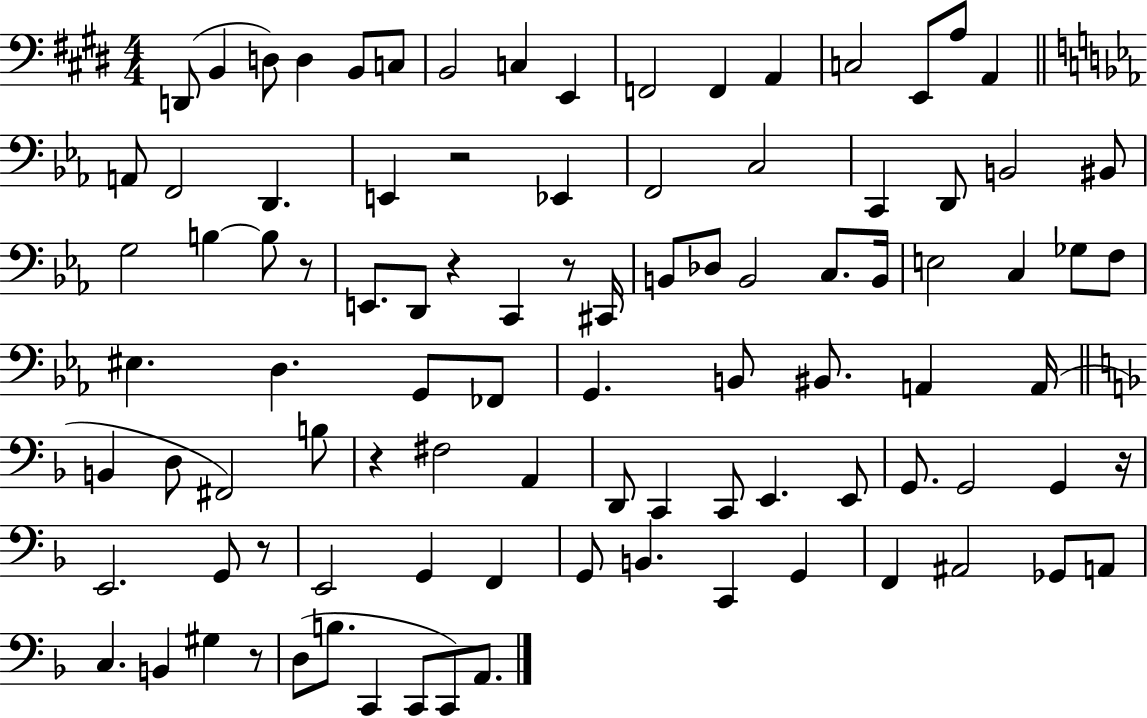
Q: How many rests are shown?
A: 8